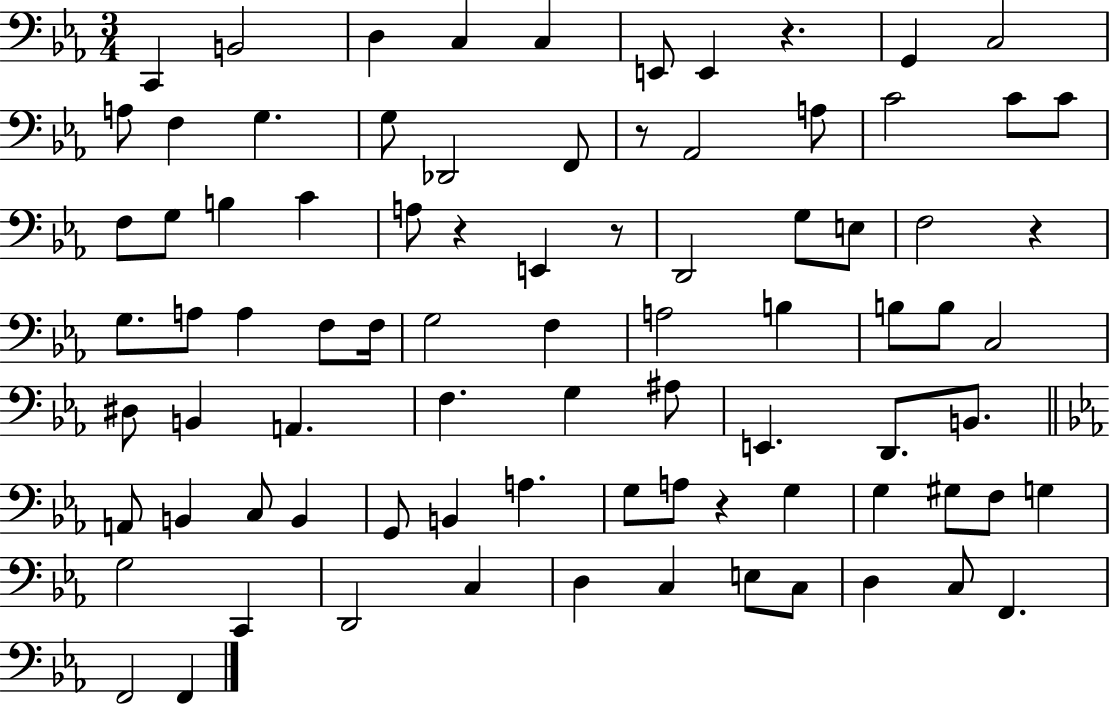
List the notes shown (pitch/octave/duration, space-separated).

C2/q B2/h D3/q C3/q C3/q E2/e E2/q R/q. G2/q C3/h A3/e F3/q G3/q. G3/e Db2/h F2/e R/e Ab2/h A3/e C4/h C4/e C4/e F3/e G3/e B3/q C4/q A3/e R/q E2/q R/e D2/h G3/e E3/e F3/h R/q G3/e. A3/e A3/q F3/e F3/s G3/h F3/q A3/h B3/q B3/e B3/e C3/h D#3/e B2/q A2/q. F3/q. G3/q A#3/e E2/q. D2/e. B2/e. A2/e B2/q C3/e B2/q G2/e B2/q A3/q. G3/e A3/e R/q G3/q G3/q G#3/e F3/e G3/q G3/h C2/q D2/h C3/q D3/q C3/q E3/e C3/e D3/q C3/e F2/q. F2/h F2/q